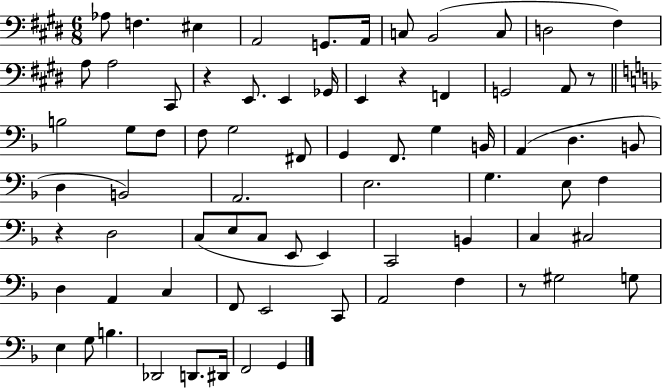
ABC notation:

X:1
T:
M:6/8
L:1/8
K:E clef=bass
_A, =F,3 ^E,2 | A,,4 =G,,3/2 A,,/2 | =C, (B,,4 =C, | =D,4 F,2) |
A, A,4 C,, | z2 E,,3/2 E,,2 _G,,/2 | E,,2 z2 =F,,2 | =G,,4 A,, z ||
K:F clef=bass
=B,4 G, F, | F, G,4 ^F,, | G,,2 F,,3/2 G,2 =B,,/2 | (A,,2 D,3 =B,, |
D,2 =B,,4) | A,,6 | E,6 | G,3 E, F,2 |
z2 D,4 | (C, E, C, E,, E,,2) | C,,4 =B,,2 | C,2 ^C,4 |
D,2 A,,2 C,2 | F,, E,,4 C,, | A,,4 F,2 | z ^G,4 =G, |
E,2 G, =B,3 | _D,,4 =D,,3/2 ^D,,/2 | F,,4 G,,2 |]